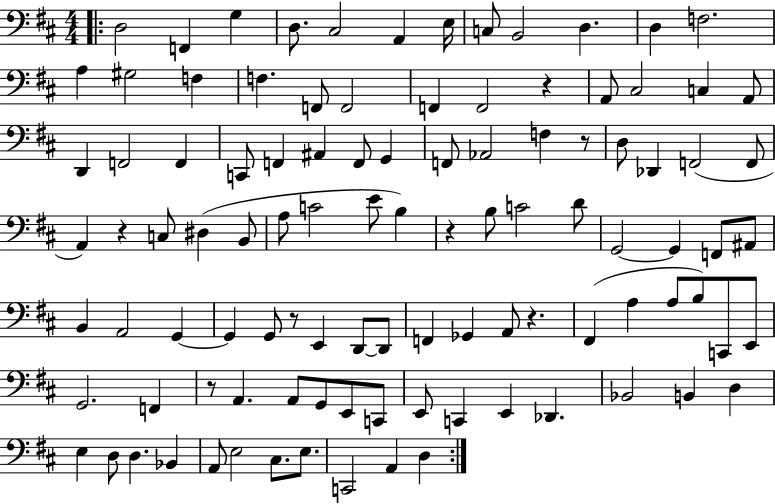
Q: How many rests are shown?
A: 7